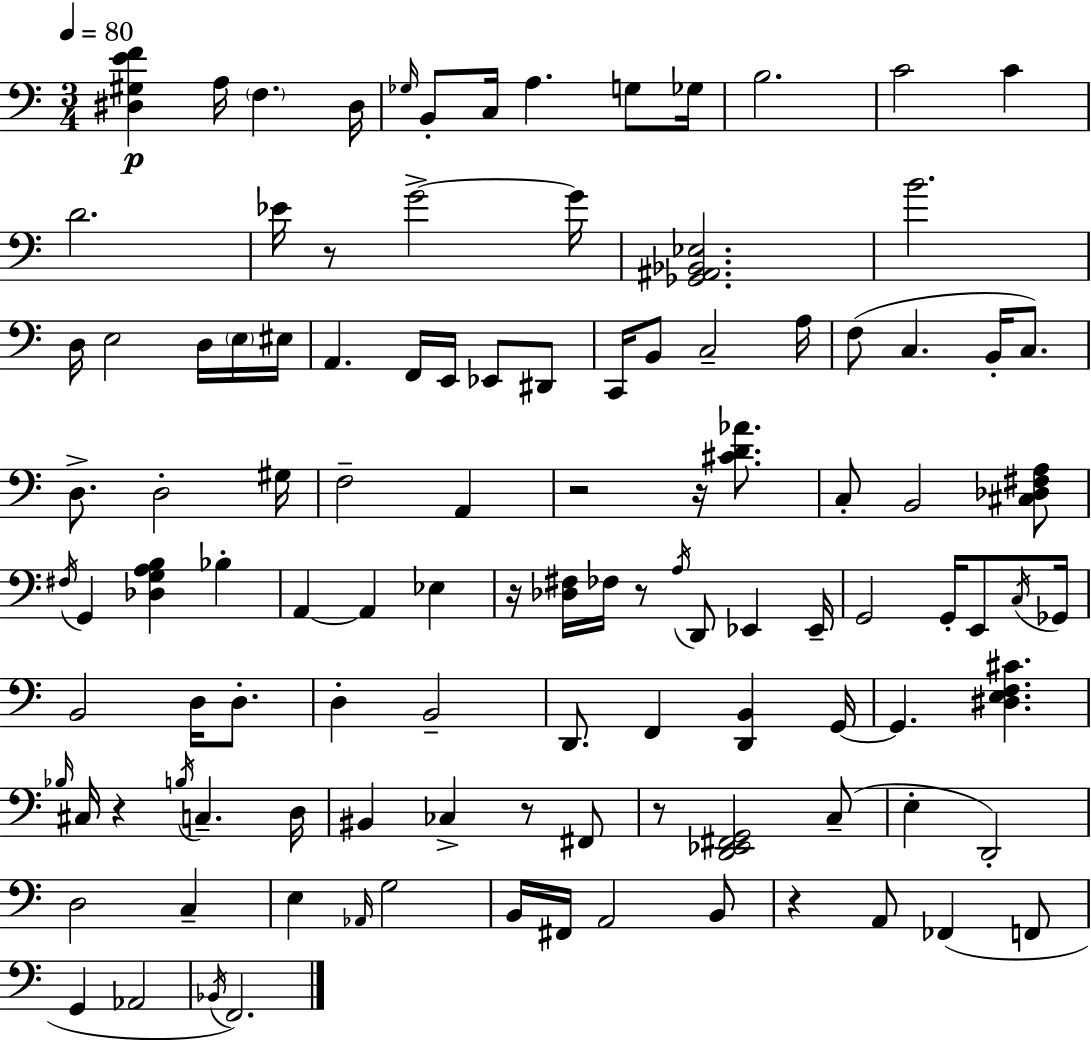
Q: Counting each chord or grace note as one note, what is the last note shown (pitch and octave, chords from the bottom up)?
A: F2